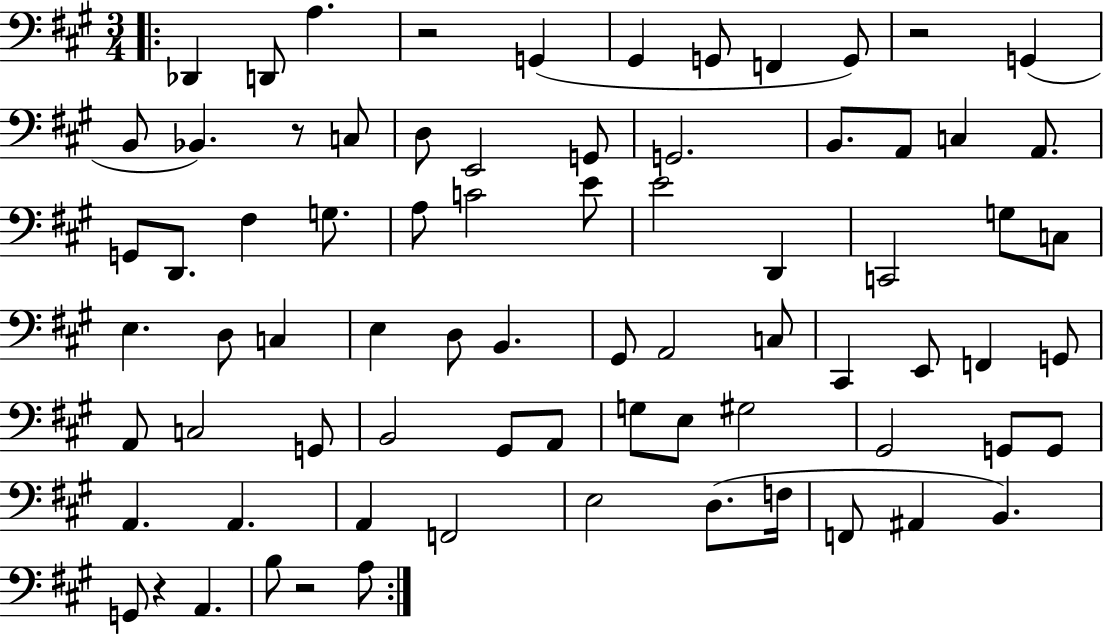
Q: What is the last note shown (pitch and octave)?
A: A3